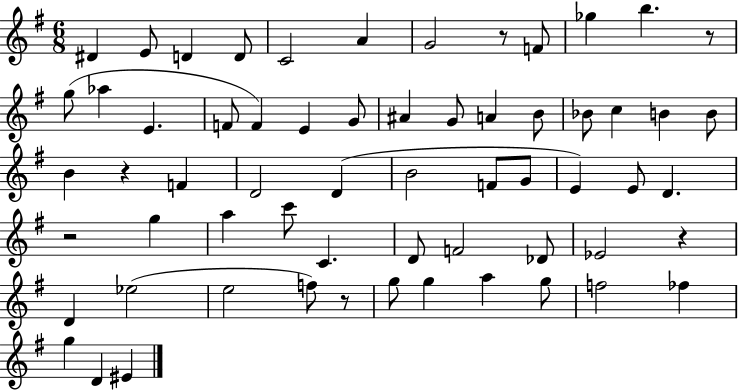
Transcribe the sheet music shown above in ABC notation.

X:1
T:
M:6/8
L:1/8
K:G
^D2 E =D2 =D | C4 A2 | G4 z =F | _g2 b3 z |
(g _a2 E3 | =F =F2) E2 G | ^A2 G =A2 B | _B c2 =B2 =B |
B2 z2 =F2 | D4 (D2 | B4 =F G | E2) E D3 |
z4 g2 | a2 c' C3 | D =F4 _D | _E4 z2 |
D2 (_e4 | e4 =f) z | g g2 a2 g | =f4 _f2 |
g2 D2 ^E2 |]